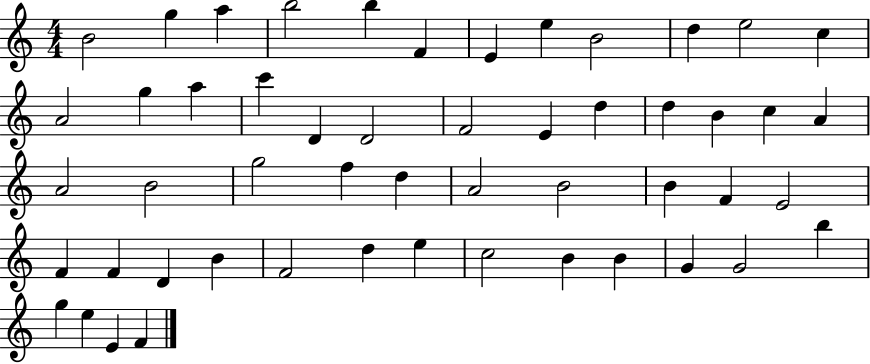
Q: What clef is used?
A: treble